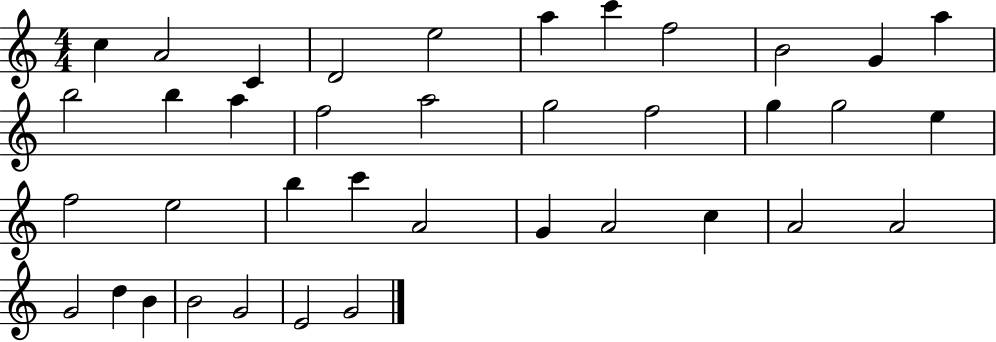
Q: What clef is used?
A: treble